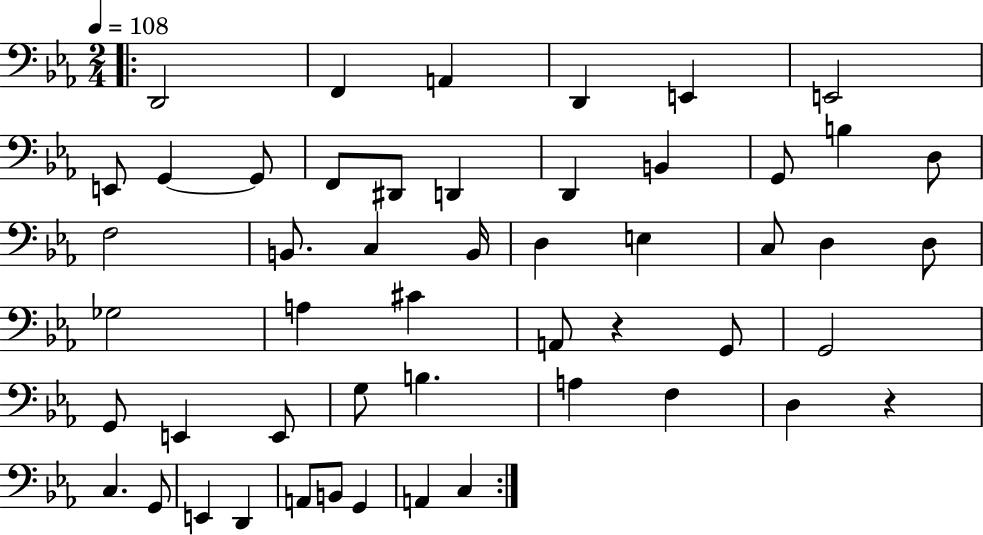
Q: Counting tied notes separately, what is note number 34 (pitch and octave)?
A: E2